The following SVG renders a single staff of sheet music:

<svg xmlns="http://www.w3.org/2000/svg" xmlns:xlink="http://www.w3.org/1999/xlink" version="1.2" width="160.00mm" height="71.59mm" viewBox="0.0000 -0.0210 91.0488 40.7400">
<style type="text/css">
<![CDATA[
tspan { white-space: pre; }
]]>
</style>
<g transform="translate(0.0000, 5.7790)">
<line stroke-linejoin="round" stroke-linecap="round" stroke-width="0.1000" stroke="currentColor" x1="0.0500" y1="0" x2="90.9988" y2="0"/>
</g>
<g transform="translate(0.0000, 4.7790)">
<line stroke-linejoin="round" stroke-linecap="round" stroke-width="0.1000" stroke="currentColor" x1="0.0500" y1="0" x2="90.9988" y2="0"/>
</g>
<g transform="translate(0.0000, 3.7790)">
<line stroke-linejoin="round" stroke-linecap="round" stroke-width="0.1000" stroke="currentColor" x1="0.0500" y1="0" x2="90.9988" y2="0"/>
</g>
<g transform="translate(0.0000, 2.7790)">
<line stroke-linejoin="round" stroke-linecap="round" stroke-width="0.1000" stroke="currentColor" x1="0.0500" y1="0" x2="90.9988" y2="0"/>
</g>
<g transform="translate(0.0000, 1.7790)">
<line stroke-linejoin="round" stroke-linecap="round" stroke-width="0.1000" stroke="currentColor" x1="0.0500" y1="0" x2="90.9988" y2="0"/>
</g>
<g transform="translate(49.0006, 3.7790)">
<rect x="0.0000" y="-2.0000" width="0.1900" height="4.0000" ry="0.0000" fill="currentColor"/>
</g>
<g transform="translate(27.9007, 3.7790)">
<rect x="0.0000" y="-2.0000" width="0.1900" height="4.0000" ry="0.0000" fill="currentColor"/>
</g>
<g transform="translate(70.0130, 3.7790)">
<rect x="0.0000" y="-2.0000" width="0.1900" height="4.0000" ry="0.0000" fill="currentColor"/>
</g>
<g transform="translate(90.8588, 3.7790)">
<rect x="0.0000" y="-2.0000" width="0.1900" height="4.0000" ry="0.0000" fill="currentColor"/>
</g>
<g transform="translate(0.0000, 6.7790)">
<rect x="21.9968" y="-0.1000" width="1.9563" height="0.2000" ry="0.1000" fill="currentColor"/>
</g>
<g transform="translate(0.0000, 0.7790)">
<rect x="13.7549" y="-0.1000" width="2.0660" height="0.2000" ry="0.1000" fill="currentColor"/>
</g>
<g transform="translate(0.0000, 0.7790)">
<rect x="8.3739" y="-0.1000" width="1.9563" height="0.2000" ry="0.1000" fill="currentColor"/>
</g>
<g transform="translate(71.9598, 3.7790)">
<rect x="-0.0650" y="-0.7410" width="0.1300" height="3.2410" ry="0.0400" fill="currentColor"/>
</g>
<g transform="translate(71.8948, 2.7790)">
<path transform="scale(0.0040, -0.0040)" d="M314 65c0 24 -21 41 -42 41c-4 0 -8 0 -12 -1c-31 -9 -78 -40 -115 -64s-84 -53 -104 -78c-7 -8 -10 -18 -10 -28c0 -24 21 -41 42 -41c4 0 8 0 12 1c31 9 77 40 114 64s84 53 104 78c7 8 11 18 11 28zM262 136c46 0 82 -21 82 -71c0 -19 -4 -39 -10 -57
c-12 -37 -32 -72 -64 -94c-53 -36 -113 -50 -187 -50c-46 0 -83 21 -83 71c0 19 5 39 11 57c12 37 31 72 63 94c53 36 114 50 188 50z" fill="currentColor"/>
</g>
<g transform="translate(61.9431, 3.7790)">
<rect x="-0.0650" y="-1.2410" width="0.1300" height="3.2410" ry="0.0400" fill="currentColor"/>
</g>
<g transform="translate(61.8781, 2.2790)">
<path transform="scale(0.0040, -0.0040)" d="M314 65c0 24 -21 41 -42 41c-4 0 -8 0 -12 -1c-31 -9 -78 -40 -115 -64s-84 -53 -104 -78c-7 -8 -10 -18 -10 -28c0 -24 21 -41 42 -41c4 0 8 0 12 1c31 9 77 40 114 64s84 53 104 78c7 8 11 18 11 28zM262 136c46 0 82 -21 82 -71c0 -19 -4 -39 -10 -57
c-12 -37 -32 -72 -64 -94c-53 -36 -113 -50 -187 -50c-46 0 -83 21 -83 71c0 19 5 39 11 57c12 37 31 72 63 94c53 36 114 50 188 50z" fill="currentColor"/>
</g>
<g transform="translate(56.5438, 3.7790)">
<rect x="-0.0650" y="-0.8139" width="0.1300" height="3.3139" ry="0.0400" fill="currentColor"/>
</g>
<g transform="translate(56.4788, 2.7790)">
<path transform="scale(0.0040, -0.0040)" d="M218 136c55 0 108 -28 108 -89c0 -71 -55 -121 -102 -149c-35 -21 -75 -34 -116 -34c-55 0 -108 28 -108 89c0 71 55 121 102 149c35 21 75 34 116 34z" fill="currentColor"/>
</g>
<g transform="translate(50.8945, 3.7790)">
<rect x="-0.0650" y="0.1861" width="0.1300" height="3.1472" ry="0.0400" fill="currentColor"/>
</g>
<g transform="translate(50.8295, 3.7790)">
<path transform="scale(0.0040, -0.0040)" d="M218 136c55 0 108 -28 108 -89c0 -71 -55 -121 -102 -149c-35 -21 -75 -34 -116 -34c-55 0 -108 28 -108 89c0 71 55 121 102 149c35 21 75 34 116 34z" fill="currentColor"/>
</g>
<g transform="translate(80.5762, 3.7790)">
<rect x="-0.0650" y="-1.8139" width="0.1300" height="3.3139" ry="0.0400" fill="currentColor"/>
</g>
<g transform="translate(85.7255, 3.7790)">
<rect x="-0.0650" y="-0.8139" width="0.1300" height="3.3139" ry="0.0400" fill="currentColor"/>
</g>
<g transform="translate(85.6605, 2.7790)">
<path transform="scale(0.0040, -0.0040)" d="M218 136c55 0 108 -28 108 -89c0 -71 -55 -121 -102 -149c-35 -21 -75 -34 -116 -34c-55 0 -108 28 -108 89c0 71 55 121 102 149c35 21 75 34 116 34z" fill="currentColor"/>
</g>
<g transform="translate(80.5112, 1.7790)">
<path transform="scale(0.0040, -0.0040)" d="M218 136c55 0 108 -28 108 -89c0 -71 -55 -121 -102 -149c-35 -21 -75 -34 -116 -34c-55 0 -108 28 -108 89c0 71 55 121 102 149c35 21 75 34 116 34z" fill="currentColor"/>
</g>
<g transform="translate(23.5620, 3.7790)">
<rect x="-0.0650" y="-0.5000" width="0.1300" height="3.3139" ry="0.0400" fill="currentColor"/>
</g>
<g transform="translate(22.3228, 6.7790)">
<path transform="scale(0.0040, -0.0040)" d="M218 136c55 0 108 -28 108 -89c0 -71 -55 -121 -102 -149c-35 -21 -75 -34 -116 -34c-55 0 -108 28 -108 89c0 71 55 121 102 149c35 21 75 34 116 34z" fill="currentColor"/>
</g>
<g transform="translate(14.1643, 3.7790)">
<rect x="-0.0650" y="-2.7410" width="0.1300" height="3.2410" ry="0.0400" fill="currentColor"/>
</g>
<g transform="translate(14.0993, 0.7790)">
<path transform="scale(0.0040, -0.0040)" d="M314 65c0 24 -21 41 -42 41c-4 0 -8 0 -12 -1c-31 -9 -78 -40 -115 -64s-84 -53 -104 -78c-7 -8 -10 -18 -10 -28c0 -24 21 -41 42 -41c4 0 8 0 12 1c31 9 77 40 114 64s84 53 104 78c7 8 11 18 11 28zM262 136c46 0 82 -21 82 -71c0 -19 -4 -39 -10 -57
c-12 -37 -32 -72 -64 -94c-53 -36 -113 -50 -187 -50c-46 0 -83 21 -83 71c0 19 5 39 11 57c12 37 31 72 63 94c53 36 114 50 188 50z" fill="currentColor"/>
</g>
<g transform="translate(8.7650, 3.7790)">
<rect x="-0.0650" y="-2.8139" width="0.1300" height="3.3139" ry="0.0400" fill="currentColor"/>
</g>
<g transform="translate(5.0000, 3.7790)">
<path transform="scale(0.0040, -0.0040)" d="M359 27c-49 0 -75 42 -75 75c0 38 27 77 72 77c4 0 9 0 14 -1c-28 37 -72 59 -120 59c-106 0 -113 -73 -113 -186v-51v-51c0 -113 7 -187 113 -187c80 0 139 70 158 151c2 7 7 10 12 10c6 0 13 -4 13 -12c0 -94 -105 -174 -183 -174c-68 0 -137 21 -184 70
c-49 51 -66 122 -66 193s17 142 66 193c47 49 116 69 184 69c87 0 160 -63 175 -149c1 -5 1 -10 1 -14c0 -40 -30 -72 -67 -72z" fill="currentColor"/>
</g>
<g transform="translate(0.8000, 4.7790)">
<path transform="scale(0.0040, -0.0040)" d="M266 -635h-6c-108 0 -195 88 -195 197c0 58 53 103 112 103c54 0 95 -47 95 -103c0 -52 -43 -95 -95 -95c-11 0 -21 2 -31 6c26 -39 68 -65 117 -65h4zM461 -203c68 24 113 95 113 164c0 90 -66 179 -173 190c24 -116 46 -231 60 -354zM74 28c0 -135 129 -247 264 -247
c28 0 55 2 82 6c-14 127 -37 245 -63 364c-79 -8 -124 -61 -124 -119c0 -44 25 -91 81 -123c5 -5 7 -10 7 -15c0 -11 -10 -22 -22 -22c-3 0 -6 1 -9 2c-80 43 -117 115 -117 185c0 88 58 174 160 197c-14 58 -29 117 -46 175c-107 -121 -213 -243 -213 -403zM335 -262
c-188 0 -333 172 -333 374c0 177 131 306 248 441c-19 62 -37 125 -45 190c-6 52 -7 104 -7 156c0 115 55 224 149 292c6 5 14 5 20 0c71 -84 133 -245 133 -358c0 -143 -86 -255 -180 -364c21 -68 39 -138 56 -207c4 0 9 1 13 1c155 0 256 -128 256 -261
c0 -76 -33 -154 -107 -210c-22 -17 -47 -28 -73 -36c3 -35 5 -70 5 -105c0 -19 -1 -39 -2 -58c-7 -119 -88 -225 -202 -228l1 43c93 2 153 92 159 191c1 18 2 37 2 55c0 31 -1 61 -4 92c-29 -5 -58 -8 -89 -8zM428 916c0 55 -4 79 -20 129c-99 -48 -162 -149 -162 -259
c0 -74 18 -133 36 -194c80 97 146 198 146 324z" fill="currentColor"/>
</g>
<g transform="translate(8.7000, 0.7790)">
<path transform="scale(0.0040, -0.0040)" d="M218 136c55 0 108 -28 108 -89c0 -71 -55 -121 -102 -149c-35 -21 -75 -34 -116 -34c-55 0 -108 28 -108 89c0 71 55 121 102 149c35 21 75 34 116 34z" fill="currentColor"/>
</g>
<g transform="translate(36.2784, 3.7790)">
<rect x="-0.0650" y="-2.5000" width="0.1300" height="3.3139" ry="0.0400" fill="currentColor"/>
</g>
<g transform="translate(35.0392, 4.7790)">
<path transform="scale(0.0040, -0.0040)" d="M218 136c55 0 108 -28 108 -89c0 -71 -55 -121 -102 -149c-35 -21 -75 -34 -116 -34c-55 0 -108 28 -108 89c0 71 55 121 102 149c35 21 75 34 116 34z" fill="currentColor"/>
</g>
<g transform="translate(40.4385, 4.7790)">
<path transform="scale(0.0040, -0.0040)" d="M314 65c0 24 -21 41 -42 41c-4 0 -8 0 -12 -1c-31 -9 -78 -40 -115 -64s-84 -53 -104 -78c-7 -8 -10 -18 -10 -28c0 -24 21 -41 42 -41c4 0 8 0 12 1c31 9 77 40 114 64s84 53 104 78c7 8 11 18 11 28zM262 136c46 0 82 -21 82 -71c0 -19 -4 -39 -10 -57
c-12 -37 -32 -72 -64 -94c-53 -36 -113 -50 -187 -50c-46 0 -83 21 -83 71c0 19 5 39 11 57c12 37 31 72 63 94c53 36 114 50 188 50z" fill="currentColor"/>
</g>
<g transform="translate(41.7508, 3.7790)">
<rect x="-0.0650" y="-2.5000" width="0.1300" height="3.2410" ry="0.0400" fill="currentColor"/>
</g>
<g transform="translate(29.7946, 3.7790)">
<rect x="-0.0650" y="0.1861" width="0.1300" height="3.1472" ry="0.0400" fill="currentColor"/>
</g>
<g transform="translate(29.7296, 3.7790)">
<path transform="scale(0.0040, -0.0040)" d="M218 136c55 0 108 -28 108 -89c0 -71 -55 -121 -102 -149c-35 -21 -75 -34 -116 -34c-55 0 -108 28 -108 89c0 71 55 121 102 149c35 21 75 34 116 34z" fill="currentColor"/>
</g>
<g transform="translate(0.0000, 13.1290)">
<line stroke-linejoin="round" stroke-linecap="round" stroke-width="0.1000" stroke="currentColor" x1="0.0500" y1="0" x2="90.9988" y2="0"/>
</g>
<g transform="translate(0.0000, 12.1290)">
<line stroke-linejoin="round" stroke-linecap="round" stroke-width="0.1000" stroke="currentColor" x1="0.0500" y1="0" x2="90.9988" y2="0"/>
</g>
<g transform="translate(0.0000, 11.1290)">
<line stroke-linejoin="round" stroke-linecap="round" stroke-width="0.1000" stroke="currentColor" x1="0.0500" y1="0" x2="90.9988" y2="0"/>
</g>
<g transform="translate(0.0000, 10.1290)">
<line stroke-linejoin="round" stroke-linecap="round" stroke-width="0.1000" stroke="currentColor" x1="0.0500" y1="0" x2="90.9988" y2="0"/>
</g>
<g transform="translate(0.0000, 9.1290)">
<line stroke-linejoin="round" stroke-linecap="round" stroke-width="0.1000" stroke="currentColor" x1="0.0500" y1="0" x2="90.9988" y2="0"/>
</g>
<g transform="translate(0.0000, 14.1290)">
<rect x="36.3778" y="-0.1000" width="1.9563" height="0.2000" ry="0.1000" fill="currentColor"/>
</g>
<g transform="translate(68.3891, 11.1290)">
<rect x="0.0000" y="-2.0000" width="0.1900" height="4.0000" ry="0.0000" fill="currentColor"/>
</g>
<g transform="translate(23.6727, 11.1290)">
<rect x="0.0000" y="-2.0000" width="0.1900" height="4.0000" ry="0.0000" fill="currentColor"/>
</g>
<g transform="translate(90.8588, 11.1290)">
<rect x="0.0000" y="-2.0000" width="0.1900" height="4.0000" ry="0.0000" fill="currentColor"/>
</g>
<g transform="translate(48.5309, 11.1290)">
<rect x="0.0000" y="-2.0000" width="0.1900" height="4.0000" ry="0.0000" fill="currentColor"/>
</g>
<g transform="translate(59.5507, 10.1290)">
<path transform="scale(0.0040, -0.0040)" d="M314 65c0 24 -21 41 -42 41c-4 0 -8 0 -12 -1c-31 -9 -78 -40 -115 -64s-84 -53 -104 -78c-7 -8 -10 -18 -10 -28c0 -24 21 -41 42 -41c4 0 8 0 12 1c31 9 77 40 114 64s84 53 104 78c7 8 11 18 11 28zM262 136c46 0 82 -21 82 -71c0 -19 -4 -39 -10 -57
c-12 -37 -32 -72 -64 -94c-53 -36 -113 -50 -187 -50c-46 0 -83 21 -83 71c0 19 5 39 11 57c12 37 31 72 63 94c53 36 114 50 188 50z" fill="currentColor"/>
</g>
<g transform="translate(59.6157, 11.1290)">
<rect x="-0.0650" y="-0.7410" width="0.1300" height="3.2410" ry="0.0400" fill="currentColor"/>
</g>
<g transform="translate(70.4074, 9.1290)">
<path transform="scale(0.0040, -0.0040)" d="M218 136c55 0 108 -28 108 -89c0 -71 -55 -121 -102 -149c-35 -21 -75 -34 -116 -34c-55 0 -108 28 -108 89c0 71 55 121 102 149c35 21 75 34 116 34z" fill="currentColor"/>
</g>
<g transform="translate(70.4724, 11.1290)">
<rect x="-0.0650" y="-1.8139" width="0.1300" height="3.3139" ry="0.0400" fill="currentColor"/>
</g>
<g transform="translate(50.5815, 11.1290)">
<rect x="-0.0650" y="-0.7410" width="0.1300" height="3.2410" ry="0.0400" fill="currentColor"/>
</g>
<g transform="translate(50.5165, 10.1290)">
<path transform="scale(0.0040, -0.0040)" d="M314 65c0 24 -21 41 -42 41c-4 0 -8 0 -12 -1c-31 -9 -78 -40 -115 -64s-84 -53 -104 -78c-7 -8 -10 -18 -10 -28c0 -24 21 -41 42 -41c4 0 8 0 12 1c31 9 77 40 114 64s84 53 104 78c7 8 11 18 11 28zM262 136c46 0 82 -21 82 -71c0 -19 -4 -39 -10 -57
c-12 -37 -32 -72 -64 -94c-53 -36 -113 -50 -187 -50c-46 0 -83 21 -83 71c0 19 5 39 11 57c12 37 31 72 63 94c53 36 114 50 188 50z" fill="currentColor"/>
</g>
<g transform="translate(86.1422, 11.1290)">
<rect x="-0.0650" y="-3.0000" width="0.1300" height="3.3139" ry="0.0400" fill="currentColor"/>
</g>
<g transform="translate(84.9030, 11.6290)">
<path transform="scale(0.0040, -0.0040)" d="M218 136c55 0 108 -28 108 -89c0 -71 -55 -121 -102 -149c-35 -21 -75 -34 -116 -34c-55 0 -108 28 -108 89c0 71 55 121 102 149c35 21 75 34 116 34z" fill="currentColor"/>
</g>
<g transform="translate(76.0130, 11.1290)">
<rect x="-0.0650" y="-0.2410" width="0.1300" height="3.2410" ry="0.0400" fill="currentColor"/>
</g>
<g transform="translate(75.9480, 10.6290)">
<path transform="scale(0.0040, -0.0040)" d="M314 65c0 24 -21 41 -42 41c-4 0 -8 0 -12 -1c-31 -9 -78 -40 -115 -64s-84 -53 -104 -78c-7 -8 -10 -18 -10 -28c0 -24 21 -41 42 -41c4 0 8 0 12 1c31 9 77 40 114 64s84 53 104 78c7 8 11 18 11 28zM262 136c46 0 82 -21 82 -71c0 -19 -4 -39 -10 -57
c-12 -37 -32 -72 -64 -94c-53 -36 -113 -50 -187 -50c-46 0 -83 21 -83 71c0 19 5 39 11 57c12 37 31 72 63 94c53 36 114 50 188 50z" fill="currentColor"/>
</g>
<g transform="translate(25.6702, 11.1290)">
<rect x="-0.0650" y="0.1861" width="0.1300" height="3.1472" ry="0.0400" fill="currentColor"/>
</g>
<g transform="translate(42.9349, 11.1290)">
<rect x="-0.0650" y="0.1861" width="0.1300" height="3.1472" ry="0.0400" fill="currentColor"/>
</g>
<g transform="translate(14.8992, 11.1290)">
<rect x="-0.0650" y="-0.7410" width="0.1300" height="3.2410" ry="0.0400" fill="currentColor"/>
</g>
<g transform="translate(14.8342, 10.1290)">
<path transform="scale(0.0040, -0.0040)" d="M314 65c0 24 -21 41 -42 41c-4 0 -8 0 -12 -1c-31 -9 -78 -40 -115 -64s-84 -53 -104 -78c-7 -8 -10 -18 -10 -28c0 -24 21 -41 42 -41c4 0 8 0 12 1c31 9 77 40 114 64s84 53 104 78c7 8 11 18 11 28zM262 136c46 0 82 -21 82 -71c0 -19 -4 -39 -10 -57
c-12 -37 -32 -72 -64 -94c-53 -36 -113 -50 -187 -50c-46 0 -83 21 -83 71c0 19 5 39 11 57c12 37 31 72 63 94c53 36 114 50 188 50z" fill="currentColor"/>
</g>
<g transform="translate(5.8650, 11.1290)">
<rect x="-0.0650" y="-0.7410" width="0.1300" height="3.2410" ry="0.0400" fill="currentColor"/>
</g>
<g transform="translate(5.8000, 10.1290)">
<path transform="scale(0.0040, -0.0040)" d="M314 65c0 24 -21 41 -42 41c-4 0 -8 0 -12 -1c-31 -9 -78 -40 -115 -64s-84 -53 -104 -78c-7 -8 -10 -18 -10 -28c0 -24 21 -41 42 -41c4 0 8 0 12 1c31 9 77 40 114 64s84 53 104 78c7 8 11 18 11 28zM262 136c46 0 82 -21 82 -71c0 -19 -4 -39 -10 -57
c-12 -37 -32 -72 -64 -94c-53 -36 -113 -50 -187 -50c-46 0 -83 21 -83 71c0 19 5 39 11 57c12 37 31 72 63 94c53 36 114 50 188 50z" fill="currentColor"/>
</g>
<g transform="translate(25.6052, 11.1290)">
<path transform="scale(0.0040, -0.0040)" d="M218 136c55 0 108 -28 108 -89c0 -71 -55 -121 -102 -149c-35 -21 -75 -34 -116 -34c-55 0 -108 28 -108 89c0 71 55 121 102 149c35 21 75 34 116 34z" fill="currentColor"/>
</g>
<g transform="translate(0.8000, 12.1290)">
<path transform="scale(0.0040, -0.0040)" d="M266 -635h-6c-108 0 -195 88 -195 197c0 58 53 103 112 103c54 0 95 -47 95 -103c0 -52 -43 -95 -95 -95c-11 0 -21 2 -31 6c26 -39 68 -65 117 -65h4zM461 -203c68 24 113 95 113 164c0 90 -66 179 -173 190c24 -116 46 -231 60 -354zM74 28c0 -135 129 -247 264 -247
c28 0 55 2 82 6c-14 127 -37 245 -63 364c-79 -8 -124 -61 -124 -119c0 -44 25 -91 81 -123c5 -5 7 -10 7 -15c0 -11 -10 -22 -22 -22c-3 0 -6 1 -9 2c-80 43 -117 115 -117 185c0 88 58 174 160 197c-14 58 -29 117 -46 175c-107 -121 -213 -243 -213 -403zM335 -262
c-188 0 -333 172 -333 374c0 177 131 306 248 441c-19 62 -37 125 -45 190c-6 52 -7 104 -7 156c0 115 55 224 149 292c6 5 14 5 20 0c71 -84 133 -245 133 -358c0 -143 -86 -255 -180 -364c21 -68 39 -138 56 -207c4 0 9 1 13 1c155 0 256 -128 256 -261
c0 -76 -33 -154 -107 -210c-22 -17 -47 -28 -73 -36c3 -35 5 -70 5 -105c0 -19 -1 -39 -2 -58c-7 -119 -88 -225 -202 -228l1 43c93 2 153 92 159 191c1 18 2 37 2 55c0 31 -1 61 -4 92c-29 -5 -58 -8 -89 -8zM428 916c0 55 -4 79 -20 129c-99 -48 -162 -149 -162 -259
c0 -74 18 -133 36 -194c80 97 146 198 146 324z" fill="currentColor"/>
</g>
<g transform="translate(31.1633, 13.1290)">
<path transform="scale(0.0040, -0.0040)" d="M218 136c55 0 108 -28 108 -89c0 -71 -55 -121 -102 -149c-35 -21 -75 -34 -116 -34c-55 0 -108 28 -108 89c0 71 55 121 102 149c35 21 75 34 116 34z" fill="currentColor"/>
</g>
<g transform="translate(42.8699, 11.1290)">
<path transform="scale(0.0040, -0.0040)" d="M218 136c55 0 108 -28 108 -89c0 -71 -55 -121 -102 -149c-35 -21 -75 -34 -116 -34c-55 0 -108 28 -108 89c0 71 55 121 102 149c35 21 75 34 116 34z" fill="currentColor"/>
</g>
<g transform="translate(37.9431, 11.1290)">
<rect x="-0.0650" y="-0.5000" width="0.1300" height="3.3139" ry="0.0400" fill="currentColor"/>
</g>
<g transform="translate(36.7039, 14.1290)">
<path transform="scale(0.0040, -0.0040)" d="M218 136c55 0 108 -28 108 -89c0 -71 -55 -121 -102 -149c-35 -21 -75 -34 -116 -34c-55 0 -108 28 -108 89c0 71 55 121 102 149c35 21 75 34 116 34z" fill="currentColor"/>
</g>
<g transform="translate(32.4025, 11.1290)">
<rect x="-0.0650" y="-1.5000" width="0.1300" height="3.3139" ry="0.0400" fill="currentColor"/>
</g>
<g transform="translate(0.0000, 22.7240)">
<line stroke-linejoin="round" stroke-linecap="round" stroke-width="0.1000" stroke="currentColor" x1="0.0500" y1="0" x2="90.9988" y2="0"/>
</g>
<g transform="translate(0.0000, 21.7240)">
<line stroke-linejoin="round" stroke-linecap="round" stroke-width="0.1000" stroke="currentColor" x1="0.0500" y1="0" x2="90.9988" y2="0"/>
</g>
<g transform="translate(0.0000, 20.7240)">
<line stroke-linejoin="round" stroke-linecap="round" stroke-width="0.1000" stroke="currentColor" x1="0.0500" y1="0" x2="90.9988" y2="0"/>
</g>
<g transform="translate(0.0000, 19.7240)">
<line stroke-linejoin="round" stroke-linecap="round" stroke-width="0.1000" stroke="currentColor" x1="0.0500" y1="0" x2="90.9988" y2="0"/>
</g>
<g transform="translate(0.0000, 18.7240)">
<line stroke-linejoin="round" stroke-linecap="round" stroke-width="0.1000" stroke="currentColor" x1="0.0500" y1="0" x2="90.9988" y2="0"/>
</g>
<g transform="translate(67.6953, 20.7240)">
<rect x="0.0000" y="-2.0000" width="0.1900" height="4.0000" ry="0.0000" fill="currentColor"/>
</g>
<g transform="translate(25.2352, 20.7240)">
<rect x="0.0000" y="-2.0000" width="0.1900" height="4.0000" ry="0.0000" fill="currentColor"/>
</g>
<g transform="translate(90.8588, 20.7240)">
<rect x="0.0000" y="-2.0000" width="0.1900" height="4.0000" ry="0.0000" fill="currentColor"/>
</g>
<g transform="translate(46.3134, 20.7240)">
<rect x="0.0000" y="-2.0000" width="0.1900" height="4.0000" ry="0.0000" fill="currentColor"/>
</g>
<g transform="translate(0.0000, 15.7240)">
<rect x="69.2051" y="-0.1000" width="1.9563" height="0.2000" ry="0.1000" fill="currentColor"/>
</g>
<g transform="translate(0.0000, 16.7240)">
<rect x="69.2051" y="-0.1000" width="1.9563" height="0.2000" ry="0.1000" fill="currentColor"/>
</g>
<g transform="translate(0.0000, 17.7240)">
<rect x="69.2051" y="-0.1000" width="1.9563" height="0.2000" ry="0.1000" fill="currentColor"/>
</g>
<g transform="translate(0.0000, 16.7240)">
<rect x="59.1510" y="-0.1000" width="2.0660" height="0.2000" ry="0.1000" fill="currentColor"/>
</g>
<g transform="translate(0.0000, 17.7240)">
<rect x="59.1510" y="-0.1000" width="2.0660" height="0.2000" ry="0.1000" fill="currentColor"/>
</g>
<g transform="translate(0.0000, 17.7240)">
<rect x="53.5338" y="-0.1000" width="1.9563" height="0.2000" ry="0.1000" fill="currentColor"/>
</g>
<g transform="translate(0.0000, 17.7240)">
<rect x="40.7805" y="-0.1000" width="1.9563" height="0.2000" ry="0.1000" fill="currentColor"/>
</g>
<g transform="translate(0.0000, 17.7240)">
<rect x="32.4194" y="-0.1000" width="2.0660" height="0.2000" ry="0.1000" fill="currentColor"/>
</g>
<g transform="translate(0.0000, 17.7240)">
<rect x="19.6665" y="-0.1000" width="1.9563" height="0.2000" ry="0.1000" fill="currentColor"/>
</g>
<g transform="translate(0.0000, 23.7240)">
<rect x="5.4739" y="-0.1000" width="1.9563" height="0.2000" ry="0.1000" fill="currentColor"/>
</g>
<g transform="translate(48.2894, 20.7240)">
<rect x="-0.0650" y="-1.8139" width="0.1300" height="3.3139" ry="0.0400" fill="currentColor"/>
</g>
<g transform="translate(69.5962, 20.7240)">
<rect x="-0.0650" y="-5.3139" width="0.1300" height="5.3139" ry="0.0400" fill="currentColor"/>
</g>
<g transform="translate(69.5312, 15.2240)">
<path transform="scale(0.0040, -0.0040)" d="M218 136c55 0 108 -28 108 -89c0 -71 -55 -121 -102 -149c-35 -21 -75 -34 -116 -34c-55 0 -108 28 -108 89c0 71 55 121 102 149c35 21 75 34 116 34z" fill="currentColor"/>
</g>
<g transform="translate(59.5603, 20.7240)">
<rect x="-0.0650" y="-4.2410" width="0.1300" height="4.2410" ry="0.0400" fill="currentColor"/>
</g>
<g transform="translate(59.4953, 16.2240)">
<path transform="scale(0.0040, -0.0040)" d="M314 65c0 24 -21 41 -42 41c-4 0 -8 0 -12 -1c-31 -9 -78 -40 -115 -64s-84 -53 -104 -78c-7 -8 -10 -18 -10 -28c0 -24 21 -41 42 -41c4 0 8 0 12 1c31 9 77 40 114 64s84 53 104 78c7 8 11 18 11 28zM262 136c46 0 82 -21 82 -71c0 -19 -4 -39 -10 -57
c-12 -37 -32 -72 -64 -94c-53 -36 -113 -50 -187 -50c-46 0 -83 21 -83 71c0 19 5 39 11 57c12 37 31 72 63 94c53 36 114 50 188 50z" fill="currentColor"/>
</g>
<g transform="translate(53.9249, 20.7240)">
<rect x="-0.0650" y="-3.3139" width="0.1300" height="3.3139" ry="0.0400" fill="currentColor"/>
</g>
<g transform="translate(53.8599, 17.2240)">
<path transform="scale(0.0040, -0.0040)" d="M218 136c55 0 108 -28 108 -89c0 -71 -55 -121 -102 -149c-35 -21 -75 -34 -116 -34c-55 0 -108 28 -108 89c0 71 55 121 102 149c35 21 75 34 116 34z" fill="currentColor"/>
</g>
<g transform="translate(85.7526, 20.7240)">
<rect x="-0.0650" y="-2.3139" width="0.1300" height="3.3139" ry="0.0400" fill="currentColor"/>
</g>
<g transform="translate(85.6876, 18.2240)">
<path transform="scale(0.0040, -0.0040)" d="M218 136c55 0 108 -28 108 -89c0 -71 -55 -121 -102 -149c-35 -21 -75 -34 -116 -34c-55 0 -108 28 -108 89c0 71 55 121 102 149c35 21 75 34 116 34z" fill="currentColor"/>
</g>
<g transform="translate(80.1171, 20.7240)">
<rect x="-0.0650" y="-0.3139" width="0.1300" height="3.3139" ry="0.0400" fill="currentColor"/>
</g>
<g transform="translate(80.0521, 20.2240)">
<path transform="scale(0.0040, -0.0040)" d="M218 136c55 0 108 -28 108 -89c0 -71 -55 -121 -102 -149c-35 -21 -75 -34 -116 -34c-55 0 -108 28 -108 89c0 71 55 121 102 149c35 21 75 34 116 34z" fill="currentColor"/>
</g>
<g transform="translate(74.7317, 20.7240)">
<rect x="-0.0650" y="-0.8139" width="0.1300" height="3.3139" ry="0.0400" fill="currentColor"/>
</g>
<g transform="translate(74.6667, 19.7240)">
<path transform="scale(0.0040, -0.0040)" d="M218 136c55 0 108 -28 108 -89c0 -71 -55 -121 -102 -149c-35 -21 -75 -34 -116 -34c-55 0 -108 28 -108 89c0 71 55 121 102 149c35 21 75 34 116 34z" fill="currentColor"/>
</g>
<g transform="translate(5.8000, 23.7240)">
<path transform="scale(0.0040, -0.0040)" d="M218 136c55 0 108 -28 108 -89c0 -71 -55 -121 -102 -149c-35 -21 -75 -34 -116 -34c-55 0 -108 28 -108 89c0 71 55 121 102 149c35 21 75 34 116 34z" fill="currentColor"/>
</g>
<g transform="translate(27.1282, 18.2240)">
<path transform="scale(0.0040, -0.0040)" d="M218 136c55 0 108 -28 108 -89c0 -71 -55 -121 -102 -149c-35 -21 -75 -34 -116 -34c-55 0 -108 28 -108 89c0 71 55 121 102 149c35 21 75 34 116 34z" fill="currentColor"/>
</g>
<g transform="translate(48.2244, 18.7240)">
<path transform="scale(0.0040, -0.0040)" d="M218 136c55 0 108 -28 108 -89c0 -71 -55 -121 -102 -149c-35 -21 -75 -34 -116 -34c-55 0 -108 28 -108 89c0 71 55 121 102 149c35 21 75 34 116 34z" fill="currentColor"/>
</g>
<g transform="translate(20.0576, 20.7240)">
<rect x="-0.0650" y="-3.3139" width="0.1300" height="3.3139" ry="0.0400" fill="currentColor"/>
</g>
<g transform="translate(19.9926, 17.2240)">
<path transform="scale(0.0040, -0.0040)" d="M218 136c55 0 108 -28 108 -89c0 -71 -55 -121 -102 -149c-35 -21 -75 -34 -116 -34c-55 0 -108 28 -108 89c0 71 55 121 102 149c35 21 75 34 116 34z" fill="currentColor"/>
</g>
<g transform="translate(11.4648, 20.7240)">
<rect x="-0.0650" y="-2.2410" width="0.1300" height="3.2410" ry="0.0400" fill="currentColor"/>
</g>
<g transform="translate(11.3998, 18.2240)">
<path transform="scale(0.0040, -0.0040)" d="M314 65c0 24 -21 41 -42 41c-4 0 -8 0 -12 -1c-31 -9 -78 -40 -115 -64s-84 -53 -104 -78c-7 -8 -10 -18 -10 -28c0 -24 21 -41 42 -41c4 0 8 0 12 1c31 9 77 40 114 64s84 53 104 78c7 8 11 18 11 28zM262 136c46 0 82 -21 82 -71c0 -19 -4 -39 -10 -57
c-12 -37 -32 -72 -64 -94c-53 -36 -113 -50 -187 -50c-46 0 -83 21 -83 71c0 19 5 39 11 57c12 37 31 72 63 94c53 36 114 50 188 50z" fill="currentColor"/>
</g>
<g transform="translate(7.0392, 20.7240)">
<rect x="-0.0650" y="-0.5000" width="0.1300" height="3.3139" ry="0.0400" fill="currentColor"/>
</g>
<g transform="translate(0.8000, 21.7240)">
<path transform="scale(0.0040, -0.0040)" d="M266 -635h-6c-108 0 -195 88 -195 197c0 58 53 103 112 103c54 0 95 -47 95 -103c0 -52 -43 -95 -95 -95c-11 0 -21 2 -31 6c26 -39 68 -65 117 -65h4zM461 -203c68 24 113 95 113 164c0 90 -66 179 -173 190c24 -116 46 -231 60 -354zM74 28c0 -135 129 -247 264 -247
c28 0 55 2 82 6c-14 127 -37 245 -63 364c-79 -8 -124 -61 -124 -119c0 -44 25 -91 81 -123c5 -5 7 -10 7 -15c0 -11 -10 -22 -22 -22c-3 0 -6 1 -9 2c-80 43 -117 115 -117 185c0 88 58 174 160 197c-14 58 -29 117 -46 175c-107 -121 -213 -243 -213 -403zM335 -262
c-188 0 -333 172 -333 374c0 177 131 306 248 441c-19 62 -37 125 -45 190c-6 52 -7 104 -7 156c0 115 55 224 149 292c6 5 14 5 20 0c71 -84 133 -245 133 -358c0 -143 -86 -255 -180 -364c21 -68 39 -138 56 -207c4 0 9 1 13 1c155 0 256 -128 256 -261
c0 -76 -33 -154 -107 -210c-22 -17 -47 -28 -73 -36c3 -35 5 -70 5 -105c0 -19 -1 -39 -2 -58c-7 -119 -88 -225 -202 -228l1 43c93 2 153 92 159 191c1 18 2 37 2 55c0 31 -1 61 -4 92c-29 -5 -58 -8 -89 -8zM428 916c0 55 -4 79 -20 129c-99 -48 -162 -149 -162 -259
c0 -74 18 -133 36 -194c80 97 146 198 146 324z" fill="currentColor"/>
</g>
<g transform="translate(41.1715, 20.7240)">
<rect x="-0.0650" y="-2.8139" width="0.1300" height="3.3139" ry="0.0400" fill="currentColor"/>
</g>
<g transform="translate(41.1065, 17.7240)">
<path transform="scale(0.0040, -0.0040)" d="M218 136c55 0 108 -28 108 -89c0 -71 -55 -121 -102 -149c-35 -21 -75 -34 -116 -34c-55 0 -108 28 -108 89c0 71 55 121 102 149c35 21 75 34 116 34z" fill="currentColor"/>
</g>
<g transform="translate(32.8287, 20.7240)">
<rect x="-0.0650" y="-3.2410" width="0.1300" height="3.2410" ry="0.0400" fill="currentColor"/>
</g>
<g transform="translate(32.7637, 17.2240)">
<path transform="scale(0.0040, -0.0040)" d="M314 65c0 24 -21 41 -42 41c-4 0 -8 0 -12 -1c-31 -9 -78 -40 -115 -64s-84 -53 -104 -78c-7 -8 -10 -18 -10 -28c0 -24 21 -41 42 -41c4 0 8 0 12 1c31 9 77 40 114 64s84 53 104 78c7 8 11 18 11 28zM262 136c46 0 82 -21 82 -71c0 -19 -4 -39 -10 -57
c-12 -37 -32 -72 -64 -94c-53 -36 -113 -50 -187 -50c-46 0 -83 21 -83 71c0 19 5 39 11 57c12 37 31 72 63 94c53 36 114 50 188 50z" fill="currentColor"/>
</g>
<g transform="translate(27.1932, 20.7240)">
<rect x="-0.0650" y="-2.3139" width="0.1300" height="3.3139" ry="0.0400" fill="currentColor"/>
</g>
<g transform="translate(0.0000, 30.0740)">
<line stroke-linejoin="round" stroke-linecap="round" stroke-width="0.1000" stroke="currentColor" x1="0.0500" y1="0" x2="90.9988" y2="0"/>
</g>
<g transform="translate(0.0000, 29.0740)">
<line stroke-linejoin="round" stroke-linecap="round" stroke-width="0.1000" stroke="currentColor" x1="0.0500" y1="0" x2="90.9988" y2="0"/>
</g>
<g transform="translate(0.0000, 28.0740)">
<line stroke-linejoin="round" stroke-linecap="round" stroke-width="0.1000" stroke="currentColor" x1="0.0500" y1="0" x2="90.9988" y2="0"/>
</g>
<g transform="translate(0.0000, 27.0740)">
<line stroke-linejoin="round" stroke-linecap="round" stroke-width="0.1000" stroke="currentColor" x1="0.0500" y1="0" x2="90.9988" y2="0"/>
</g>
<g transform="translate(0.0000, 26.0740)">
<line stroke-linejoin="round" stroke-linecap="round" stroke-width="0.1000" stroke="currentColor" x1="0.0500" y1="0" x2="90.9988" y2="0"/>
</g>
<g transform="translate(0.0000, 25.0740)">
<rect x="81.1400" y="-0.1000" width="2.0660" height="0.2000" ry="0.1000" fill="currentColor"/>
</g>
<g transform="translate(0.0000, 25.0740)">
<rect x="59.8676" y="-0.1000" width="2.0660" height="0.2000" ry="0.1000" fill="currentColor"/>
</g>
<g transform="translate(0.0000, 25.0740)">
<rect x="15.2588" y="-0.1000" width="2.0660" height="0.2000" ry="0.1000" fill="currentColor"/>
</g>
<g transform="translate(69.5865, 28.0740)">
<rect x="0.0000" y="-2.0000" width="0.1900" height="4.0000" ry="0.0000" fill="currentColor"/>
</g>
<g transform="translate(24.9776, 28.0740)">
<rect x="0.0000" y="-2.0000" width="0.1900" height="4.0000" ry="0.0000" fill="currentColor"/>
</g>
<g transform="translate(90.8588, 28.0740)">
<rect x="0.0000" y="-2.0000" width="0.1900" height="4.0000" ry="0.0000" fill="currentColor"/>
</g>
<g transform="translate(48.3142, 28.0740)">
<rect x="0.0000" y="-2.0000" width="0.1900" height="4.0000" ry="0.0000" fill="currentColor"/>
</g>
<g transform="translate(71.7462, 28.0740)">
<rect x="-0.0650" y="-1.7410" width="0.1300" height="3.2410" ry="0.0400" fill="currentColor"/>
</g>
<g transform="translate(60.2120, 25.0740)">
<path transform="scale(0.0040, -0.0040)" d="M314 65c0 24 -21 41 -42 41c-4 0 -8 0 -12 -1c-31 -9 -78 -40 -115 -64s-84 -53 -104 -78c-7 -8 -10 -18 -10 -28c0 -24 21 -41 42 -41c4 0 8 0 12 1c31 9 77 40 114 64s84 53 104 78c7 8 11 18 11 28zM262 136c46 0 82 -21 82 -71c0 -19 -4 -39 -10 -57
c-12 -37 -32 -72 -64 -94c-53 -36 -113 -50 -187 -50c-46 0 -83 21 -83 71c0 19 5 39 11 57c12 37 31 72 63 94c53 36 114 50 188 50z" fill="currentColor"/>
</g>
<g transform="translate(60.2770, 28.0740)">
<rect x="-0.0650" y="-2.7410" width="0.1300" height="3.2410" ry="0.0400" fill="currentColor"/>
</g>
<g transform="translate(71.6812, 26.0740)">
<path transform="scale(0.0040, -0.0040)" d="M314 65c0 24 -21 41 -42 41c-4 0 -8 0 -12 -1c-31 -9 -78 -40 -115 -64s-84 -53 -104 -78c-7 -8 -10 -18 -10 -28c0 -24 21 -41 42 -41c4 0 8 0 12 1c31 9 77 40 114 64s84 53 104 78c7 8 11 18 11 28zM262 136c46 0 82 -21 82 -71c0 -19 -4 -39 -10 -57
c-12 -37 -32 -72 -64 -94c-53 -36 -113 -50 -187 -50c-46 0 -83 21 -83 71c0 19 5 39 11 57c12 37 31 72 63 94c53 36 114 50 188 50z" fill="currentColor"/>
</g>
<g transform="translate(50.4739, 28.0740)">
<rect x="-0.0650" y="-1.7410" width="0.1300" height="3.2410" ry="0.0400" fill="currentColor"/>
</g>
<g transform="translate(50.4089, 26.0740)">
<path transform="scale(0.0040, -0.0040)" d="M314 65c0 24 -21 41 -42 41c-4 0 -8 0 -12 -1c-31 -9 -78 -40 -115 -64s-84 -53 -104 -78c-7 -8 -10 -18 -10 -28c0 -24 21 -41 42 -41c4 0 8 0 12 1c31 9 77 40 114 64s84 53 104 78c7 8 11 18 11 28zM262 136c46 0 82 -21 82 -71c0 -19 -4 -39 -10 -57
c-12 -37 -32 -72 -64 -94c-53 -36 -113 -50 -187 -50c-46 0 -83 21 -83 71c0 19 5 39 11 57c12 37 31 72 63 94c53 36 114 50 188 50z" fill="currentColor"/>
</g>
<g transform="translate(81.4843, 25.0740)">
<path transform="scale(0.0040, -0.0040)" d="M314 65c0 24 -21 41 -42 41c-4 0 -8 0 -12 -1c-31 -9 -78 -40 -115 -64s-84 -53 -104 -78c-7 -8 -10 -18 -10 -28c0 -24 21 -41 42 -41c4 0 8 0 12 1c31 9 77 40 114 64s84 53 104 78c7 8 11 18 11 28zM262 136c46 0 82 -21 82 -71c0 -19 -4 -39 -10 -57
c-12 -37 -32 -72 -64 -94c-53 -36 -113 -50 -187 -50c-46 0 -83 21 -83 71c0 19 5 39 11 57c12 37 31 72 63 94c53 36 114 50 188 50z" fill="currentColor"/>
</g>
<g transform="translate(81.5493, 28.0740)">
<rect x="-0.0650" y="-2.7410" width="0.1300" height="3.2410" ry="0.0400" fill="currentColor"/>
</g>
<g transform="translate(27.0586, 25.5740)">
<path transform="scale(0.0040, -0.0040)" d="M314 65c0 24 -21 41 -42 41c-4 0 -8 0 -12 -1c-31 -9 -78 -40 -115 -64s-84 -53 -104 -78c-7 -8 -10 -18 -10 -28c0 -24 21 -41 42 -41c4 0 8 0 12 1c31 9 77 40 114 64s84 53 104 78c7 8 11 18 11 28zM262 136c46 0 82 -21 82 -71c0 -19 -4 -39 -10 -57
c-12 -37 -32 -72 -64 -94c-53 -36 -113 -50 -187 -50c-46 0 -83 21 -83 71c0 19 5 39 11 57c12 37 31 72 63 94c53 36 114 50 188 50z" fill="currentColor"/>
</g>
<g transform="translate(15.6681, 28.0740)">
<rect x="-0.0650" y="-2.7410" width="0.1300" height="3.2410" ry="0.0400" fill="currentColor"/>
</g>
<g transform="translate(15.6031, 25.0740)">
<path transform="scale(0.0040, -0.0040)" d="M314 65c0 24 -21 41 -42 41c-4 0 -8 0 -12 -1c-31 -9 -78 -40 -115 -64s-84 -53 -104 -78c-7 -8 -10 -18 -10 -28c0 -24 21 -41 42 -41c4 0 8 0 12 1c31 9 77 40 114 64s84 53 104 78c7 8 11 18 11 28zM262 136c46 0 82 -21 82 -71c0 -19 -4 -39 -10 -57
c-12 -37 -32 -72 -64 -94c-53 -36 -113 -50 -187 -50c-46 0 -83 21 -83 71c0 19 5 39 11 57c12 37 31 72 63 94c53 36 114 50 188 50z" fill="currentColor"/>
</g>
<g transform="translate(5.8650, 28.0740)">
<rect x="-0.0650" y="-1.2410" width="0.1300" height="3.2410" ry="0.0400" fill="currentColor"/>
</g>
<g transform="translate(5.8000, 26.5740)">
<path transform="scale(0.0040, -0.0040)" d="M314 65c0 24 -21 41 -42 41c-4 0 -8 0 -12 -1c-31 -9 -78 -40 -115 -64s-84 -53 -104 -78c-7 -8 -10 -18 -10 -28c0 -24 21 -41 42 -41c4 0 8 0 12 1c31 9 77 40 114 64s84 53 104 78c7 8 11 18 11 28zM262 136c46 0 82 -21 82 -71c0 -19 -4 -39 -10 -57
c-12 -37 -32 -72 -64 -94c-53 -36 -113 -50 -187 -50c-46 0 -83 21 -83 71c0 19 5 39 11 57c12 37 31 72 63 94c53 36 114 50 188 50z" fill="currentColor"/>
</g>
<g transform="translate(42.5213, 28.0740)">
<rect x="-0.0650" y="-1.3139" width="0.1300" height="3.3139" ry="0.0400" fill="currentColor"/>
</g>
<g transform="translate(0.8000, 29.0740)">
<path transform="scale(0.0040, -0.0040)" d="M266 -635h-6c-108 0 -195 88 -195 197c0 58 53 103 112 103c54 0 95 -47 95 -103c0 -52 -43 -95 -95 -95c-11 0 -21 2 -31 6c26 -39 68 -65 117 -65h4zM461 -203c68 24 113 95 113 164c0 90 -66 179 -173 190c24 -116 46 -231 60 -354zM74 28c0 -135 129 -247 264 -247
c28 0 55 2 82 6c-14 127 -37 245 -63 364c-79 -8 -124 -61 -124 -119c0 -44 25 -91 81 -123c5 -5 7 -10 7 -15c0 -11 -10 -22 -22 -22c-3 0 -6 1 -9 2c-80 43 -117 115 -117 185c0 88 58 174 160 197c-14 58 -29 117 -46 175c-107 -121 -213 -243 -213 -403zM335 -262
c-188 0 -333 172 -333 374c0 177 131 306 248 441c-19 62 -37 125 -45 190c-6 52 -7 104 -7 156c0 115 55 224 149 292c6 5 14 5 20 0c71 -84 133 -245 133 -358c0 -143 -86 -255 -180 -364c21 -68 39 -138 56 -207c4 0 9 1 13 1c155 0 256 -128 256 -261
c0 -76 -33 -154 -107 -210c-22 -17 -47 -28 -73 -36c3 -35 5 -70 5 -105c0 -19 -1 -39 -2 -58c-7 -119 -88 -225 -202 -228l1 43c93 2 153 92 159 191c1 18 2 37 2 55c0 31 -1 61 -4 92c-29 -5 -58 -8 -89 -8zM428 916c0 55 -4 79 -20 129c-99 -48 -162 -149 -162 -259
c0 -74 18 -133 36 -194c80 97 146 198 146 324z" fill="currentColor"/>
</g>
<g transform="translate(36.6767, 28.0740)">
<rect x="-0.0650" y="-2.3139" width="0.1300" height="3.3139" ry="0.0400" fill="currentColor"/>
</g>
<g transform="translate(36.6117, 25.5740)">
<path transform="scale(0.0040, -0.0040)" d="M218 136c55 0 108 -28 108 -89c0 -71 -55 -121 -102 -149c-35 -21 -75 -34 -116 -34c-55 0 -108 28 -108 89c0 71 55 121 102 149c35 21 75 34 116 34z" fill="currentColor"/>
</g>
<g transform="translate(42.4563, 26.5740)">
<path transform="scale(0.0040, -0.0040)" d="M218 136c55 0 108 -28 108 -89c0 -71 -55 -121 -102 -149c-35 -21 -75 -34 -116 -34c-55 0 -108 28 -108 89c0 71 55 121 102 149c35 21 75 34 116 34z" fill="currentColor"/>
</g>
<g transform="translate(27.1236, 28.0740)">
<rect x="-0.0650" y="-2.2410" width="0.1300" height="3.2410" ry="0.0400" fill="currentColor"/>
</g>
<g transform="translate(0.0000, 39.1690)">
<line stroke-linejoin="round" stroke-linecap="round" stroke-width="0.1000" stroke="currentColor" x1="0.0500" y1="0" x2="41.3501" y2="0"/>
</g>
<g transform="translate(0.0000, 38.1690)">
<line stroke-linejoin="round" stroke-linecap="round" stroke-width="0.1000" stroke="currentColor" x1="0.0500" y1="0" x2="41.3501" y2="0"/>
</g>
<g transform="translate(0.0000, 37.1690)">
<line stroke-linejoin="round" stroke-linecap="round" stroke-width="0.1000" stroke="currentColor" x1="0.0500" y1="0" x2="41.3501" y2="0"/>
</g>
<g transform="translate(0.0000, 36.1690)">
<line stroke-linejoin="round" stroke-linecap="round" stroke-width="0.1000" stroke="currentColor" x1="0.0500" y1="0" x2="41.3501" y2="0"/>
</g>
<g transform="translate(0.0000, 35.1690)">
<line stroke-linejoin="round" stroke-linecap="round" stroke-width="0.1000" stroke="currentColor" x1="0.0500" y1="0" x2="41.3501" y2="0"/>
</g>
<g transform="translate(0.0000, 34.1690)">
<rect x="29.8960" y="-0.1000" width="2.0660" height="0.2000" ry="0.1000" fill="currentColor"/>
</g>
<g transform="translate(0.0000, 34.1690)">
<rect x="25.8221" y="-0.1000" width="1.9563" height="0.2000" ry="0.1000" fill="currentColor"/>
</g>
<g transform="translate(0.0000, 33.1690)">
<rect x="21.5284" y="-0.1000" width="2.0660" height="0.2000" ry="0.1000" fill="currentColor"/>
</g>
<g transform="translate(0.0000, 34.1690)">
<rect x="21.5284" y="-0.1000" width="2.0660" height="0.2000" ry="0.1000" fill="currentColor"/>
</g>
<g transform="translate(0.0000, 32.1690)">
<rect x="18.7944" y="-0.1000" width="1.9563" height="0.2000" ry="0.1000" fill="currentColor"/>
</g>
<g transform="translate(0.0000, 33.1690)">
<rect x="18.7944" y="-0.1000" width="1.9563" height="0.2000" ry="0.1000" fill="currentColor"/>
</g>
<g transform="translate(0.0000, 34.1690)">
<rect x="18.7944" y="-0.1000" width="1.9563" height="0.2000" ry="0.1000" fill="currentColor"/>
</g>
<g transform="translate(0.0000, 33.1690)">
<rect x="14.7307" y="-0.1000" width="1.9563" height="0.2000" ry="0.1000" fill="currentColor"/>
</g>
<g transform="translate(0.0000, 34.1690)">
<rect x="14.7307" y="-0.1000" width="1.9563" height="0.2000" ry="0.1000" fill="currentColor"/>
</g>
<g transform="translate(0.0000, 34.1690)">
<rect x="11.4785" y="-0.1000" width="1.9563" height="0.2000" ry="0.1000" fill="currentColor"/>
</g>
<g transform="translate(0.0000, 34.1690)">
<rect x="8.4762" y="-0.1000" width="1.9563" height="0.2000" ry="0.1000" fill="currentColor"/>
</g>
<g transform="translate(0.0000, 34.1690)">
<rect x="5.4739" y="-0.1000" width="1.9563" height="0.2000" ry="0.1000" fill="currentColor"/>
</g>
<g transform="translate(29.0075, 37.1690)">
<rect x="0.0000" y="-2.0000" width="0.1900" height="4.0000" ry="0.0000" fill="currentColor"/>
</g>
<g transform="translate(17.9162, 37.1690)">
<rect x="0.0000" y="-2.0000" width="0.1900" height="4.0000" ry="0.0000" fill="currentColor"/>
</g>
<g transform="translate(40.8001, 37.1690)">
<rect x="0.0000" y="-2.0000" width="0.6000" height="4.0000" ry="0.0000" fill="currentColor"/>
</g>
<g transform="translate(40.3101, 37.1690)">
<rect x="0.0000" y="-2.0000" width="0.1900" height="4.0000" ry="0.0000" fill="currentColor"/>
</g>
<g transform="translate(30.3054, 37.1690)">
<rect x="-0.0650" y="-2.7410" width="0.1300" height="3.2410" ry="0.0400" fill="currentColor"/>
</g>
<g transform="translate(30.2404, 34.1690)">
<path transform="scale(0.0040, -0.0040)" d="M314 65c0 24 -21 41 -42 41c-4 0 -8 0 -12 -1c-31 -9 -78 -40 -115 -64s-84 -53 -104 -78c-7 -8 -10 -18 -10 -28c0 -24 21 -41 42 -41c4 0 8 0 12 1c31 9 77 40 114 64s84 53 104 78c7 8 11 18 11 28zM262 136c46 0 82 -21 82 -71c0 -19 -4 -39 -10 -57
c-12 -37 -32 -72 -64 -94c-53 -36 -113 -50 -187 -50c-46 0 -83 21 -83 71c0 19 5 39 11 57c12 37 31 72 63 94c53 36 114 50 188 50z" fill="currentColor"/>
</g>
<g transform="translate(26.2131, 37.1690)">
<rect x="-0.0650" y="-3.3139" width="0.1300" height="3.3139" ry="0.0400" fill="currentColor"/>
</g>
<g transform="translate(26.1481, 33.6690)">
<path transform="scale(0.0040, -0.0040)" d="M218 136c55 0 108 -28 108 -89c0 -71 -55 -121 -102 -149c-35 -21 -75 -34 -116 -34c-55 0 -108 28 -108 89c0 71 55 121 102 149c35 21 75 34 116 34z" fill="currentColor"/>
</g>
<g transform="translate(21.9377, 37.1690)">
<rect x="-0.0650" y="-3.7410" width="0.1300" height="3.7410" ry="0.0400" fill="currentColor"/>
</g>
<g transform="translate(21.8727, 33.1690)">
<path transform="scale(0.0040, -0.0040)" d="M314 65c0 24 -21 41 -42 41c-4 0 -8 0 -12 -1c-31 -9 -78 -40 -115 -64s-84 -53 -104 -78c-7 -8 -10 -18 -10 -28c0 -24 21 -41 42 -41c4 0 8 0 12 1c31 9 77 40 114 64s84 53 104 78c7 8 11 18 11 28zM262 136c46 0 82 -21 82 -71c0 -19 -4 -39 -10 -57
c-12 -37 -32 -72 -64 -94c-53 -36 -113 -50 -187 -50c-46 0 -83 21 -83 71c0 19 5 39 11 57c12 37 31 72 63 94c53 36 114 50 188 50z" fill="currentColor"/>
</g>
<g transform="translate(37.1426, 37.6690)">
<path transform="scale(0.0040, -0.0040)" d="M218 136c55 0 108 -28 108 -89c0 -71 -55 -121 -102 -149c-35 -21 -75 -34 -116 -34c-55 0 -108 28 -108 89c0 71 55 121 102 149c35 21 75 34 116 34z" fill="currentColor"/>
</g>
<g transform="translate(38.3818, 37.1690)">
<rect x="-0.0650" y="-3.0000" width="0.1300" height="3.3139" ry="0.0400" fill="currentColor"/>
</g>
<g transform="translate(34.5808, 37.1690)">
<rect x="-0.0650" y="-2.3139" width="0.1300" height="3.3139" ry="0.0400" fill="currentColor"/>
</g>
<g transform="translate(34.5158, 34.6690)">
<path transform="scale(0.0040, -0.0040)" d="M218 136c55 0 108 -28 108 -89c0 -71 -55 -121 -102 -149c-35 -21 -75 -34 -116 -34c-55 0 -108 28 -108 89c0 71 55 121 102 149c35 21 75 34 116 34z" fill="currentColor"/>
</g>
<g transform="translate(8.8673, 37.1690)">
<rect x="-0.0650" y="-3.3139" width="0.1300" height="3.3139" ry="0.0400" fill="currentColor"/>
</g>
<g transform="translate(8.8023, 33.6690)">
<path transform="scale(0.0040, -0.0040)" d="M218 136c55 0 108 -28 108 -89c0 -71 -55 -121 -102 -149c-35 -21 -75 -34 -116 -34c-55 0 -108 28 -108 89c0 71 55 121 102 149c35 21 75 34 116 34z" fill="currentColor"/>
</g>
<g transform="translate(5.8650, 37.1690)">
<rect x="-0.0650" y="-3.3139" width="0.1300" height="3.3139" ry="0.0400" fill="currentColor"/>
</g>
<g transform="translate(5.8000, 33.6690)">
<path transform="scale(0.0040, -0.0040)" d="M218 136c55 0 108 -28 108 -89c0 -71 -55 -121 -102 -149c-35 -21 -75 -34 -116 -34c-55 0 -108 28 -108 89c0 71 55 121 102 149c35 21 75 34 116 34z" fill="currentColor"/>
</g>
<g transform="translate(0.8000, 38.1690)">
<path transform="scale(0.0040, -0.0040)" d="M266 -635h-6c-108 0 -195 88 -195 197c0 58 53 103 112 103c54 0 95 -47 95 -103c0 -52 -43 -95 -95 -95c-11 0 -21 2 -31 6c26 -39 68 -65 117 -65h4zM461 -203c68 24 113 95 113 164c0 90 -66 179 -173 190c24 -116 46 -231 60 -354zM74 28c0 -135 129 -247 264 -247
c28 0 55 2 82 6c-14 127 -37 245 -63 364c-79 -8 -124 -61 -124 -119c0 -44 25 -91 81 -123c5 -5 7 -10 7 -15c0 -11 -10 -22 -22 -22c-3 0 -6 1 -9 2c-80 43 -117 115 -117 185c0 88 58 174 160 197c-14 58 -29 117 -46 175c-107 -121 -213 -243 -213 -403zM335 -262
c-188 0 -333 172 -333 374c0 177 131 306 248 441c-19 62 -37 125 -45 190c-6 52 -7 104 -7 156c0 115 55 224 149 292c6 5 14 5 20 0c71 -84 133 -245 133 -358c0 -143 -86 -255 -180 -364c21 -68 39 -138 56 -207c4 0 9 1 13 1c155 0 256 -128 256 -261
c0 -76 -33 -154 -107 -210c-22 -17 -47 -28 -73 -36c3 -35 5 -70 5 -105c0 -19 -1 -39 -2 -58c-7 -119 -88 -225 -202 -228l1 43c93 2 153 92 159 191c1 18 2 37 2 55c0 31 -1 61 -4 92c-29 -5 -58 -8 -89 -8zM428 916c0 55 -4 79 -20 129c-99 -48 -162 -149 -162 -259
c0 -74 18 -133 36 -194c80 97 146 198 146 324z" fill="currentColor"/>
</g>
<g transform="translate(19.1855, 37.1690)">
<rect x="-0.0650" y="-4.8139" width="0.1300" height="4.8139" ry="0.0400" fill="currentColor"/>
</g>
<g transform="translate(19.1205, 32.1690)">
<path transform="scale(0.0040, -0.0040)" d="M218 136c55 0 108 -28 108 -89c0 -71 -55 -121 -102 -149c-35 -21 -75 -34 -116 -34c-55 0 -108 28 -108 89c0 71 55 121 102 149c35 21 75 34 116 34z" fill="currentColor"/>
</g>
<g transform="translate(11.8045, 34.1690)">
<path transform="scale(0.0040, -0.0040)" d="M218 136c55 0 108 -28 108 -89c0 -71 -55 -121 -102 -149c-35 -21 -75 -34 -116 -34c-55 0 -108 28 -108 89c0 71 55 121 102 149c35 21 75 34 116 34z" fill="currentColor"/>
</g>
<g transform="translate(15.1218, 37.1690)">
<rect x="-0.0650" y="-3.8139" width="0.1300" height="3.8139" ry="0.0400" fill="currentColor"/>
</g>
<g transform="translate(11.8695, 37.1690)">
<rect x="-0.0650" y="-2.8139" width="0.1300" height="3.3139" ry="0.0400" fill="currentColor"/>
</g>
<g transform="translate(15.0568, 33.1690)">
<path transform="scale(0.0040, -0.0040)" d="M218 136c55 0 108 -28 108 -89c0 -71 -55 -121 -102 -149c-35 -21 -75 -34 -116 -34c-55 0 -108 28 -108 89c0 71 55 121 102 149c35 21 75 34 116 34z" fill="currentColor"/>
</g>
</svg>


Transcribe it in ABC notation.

X:1
T:
M:C
L:1/8
K:C
a2 a4 C2 | B2 G2 G4 | B2 d2 e4 | d4 f2 d2 |
d4 d4 | B2 E2 C2 B2 | d4 d4 | f2 c4 A2 |
C2 g4 b2 | g2 b4 a2 | f2 b2 d'4 | f'2 d2 c2 g2 |
e4 a4 | g4 g2 e2 | f4 a4 | f4 a4 |
b2 b2 a2 c'2 | e'2 c'4 b2 | a4 g2 A2 |]